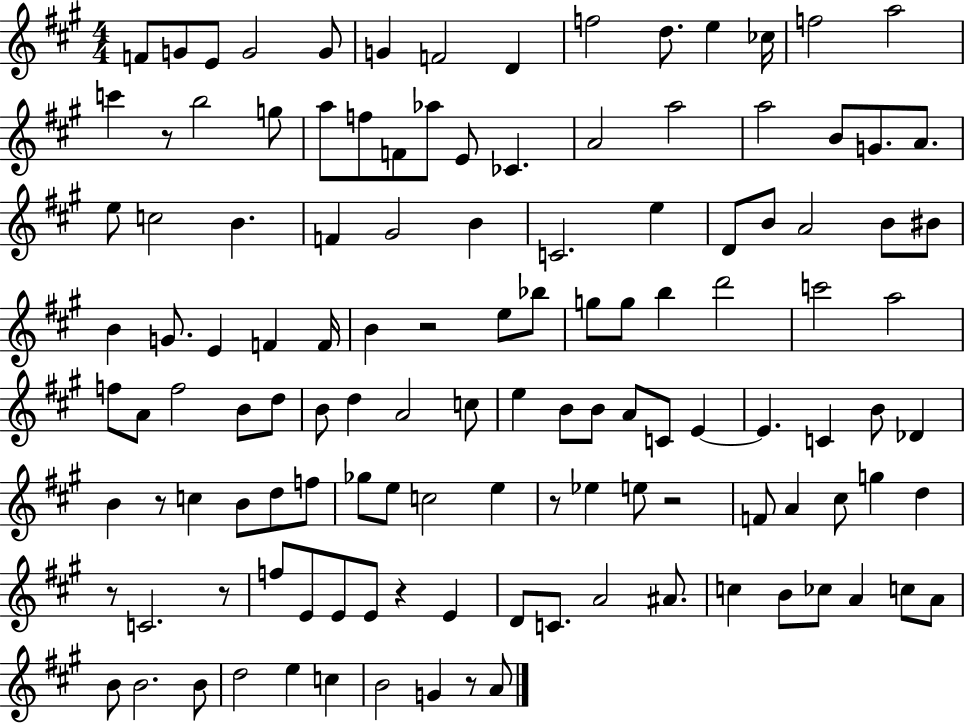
F4/e G4/e E4/e G4/h G4/e G4/q F4/h D4/q F5/h D5/e. E5/q Cb5/s F5/h A5/h C6/q R/e B5/h G5/e A5/e F5/e F4/e Ab5/e E4/e Cb4/q. A4/h A5/h A5/h B4/e G4/e. A4/e. E5/e C5/h B4/q. F4/q G#4/h B4/q C4/h. E5/q D4/e B4/e A4/h B4/e B#4/e B4/q G4/e. E4/q F4/q F4/s B4/q R/h E5/e Bb5/e G5/e G5/e B5/q D6/h C6/h A5/h F5/e A4/e F5/h B4/e D5/e B4/e D5/q A4/h C5/e E5/q B4/e B4/e A4/e C4/e E4/q E4/q. C4/q B4/e Db4/q B4/q R/e C5/q B4/e D5/e F5/e Gb5/e E5/e C5/h E5/q R/e Eb5/q E5/e R/h F4/e A4/q C#5/e G5/q D5/q R/e C4/h. R/e F5/e E4/e E4/e E4/e R/q E4/q D4/e C4/e. A4/h A#4/e. C5/q B4/e Cb5/e A4/q C5/e A4/e B4/e B4/h. B4/e D5/h E5/q C5/q B4/h G4/q R/e A4/e